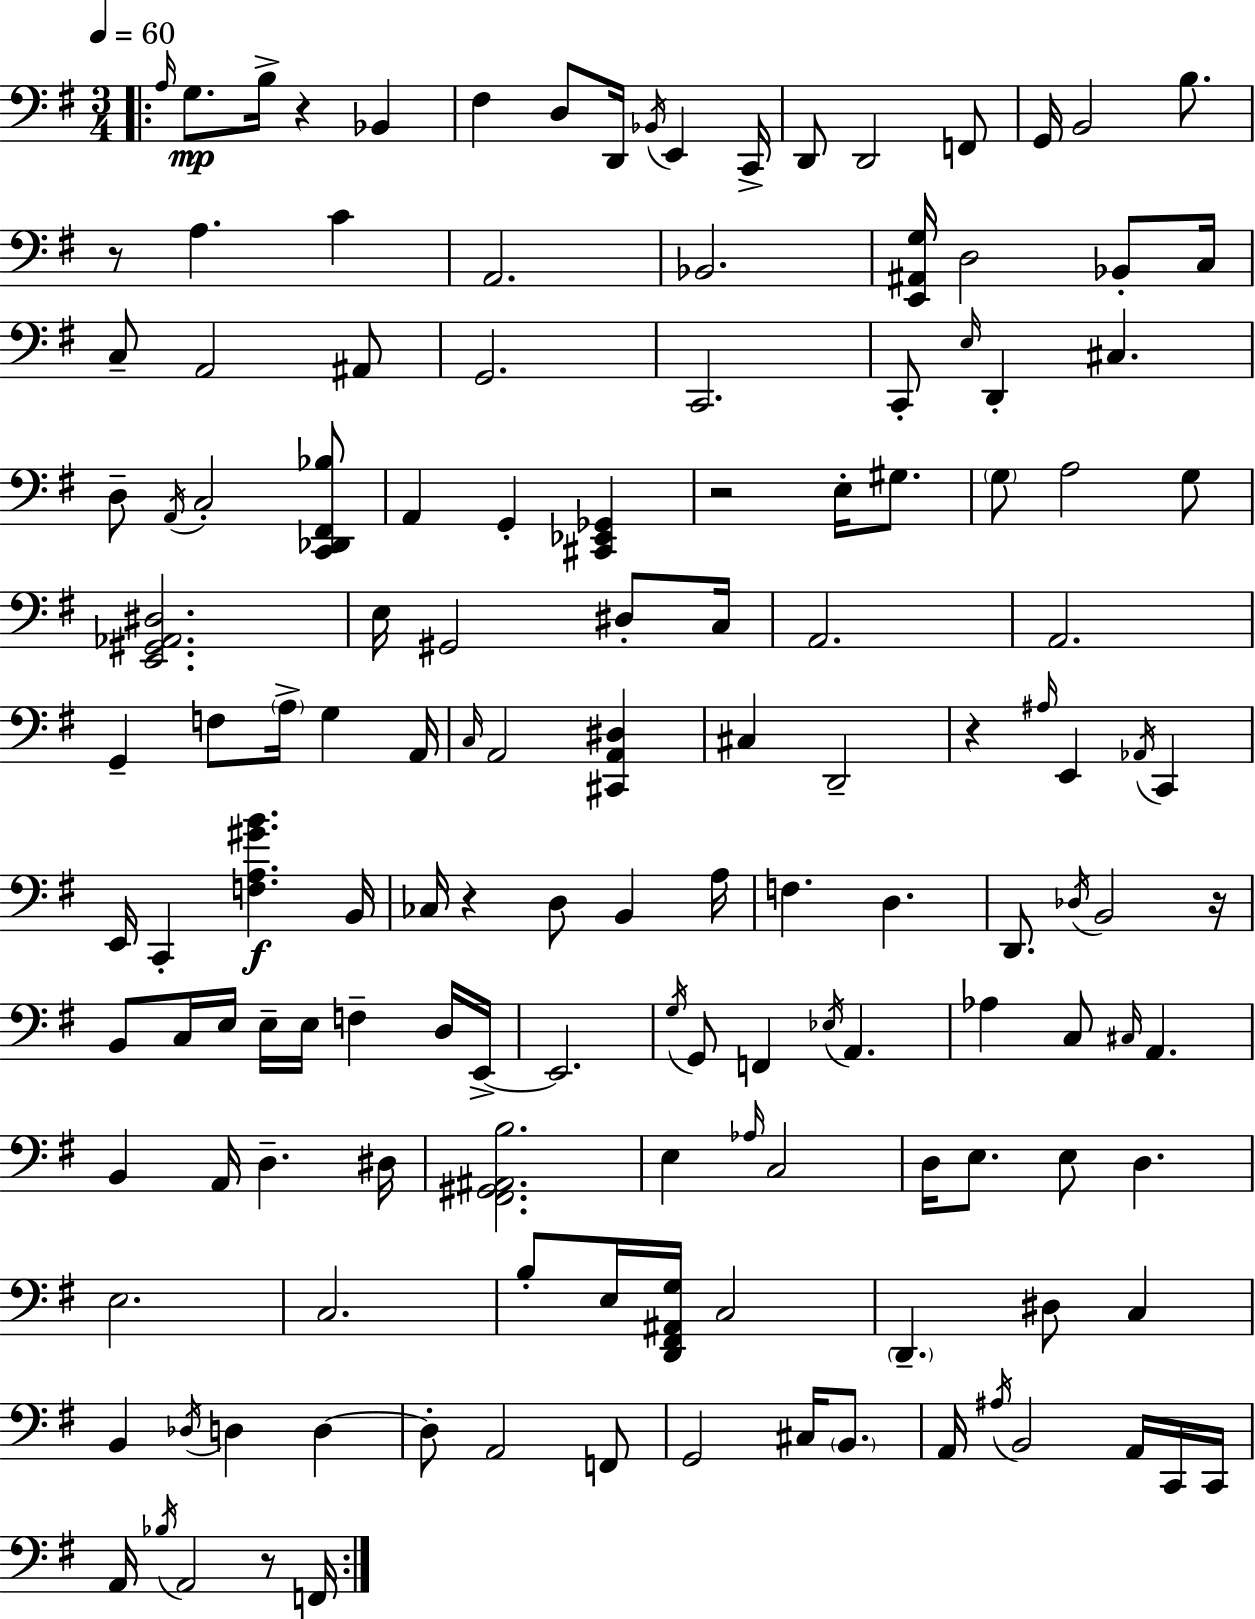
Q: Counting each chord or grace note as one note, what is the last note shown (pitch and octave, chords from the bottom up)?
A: F2